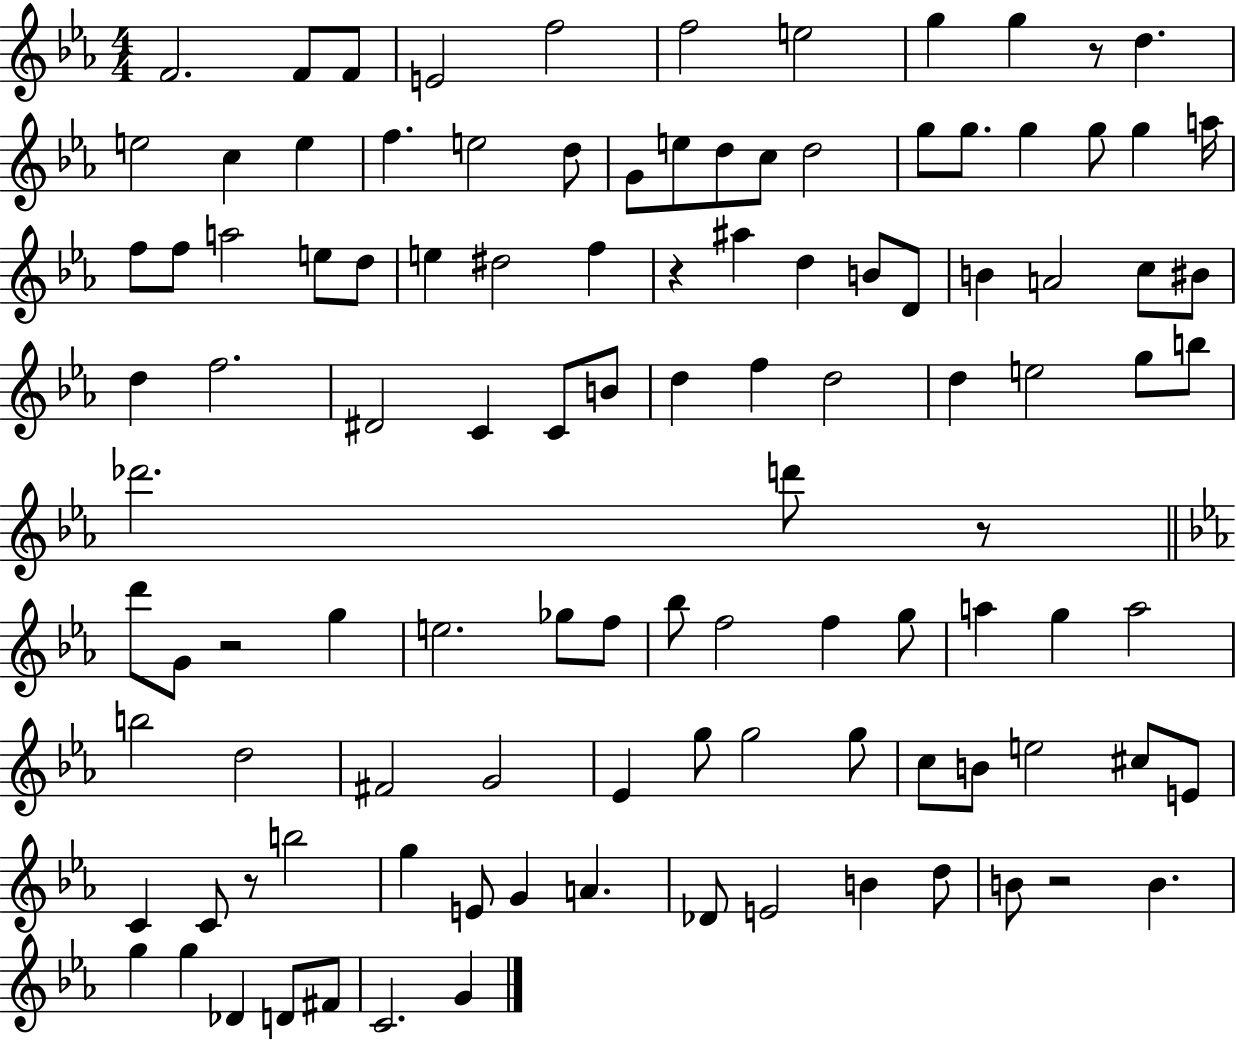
F4/h. F4/e F4/e E4/h F5/h F5/h E5/h G5/q G5/q R/e D5/q. E5/h C5/q E5/q F5/q. E5/h D5/e G4/e E5/e D5/e C5/e D5/h G5/e G5/e. G5/q G5/e G5/q A5/s F5/e F5/e A5/h E5/e D5/e E5/q D#5/h F5/q R/q A#5/q D5/q B4/e D4/e B4/q A4/h C5/e B#4/e D5/q F5/h. D#4/h C4/q C4/e B4/e D5/q F5/q D5/h D5/q E5/h G5/e B5/e Db6/h. D6/e R/e D6/e G4/e R/h G5/q E5/h. Gb5/e F5/e Bb5/e F5/h F5/q G5/e A5/q G5/q A5/h B5/h D5/h F#4/h G4/h Eb4/q G5/e G5/h G5/e C5/e B4/e E5/h C#5/e E4/e C4/q C4/e R/e B5/h G5/q E4/e G4/q A4/q. Db4/e E4/h B4/q D5/e B4/e R/h B4/q. G5/q G5/q Db4/q D4/e F#4/e C4/h. G4/q